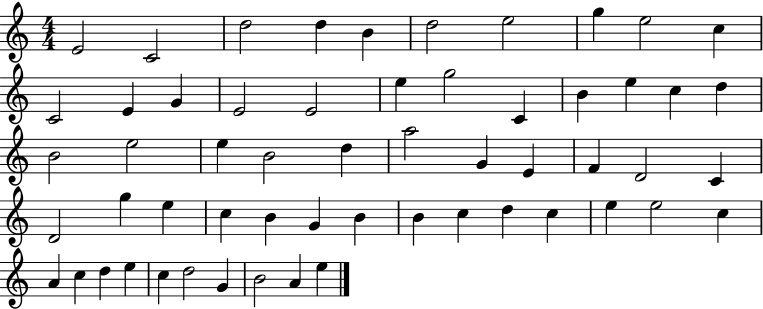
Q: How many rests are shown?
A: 0